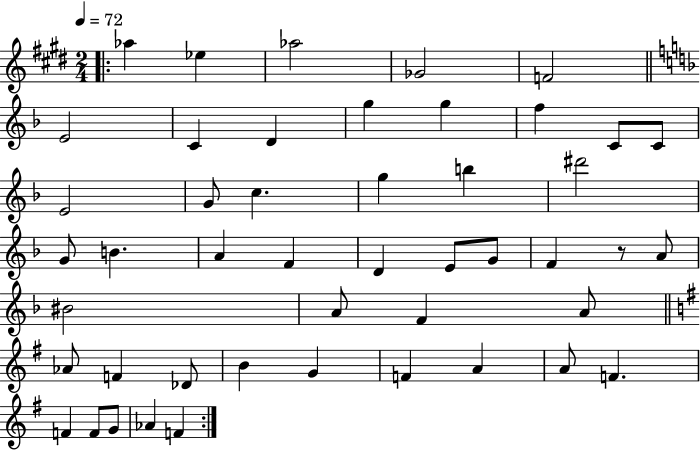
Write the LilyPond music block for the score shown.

{
  \clef treble
  \numericTimeSignature
  \time 2/4
  \key e \major
  \tempo 4 = 72
  \repeat volta 2 { \bar ".|:" aes''4 ees''4 | aes''2 | ges'2 | f'2 | \break \bar "||" \break \key d \minor e'2 | c'4 d'4 | g''4 g''4 | f''4 c'8 c'8 | \break e'2 | g'8 c''4. | g''4 b''4 | dis'''2 | \break g'8 b'4. | a'4 f'4 | d'4 e'8 g'8 | f'4 r8 a'8 | \break bis'2 | a'8 f'4 a'8 | \bar "||" \break \key g \major aes'8 f'4 des'8 | b'4 g'4 | f'4 a'4 | a'8 f'4. | \break f'4 f'8 g'8 | aes'4 f'4 | }
}